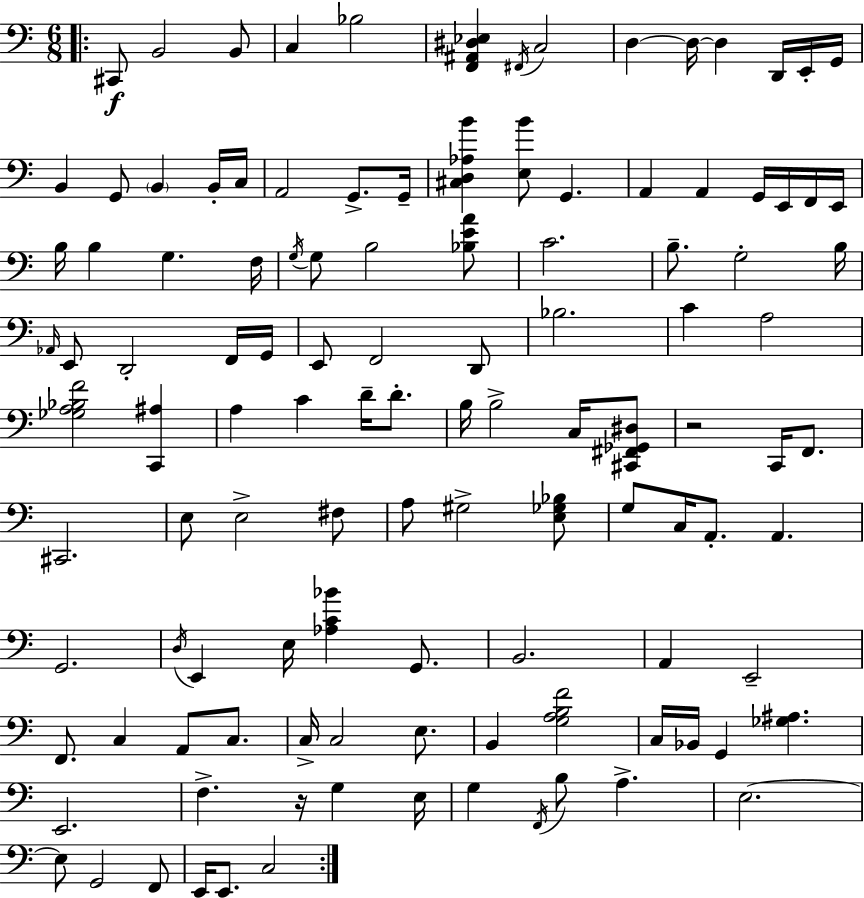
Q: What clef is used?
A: bass